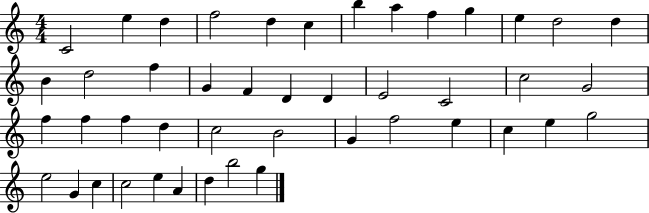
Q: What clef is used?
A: treble